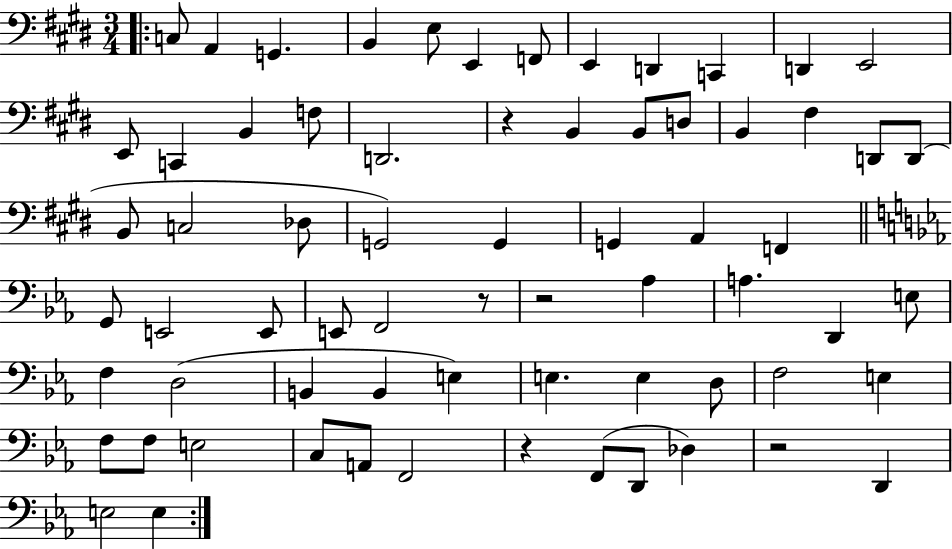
{
  \clef bass
  \numericTimeSignature
  \time 3/4
  \key e \major
  \repeat volta 2 { \bar ".|:" c8 a,4 g,4. | b,4 e8 e,4 f,8 | e,4 d,4 c,4 | d,4 e,2 | \break e,8 c,4 b,4 f8 | d,2. | r4 b,4 b,8 d8 | b,4 fis4 d,8 d,8( | \break b,8 c2 des8 | g,2) g,4 | g,4 a,4 f,4 | \bar "||" \break \key ees \major g,8 e,2 e,8 | e,8 f,2 r8 | r2 aes4 | a4. d,4 e8 | \break f4 d2( | b,4 b,4 e4) | e4. e4 d8 | f2 e4 | \break f8 f8 e2 | c8 a,8 f,2 | r4 f,8( d,8 des4) | r2 d,4 | \break e2 e4 | }
}